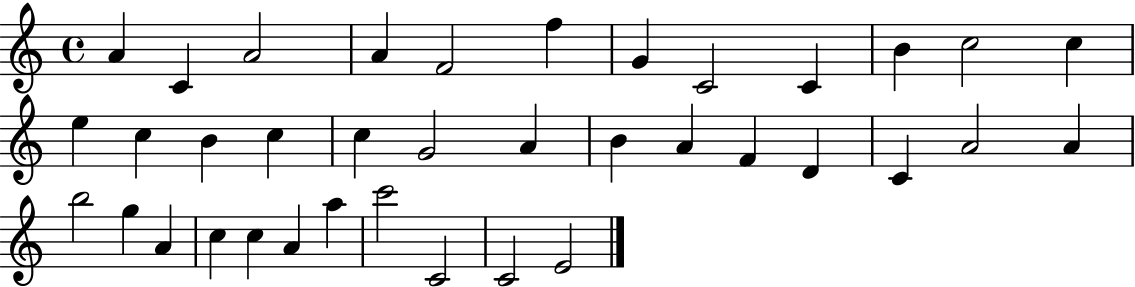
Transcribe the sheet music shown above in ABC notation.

X:1
T:
M:C
L:1/8
K:C
A2 C2 A4 | A2 F4 f2 | G2 C4 C2 | B2 c4 c2 |
e2 c2 B2 c2 | c2 G4 A2 | B2 A2 F2 D2 | C2 A4 A2 |
b4 g2 A2 | c2 c2 A2 a2 | c'4 C4 | C4 E4 |]